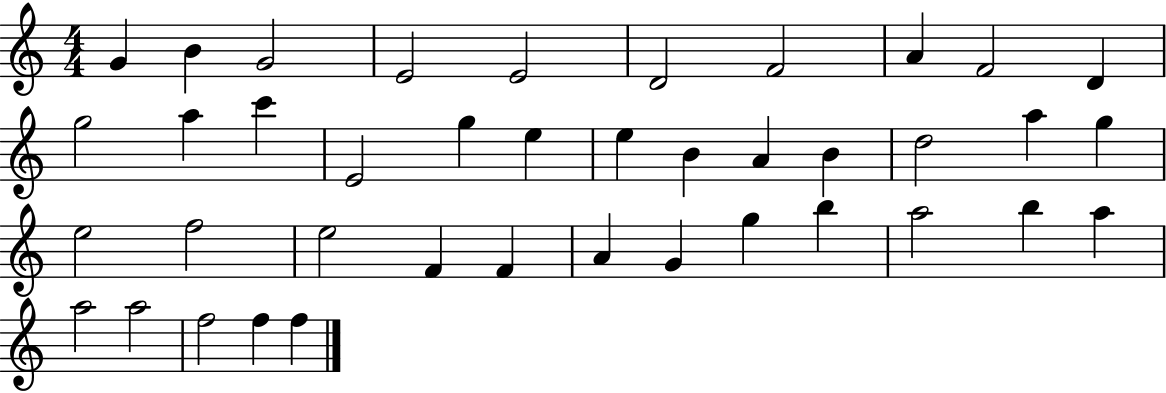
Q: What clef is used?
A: treble